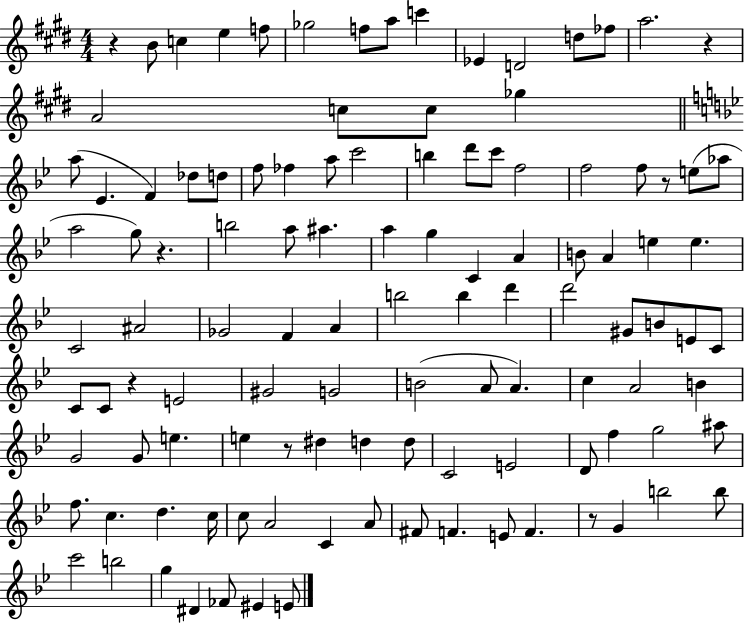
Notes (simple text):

R/q B4/e C5/q E5/q F5/e Gb5/h F5/e A5/e C6/q Eb4/q D4/h D5/e Fb5/e A5/h. R/q A4/h C5/e C5/e Gb5/q A5/e Eb4/q. F4/q Db5/e D5/e F5/e Fb5/q A5/e C6/h B5/q D6/e C6/e F5/h F5/h F5/e R/e E5/e Ab5/e A5/h G5/e R/q. B5/h A5/e A#5/q. A5/q G5/q C4/q A4/q B4/e A4/q E5/q E5/q. C4/h A#4/h Gb4/h F4/q A4/q B5/h B5/q D6/q D6/h G#4/e B4/e E4/e C4/e C4/e C4/e R/q E4/h G#4/h G4/h B4/h A4/e A4/q. C5/q A4/h B4/q G4/h G4/e E5/q. E5/q R/e D#5/q D5/q D5/e C4/h E4/h D4/e F5/q G5/h A#5/e F5/e. C5/q. D5/q. C5/s C5/e A4/h C4/q A4/e F#4/e F4/q. E4/e F4/q. R/e G4/q B5/h B5/e C6/h B5/h G5/q D#4/q Fb4/e E#4/q E4/e